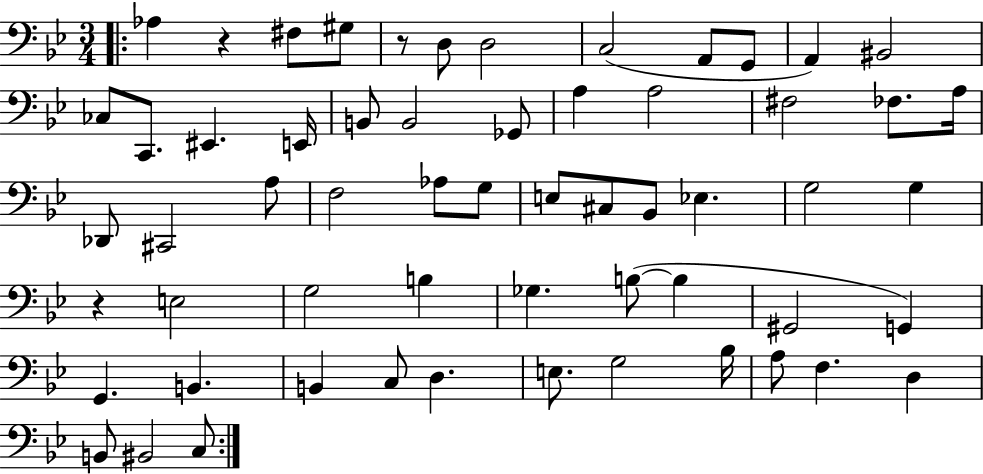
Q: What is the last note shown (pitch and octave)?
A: C3